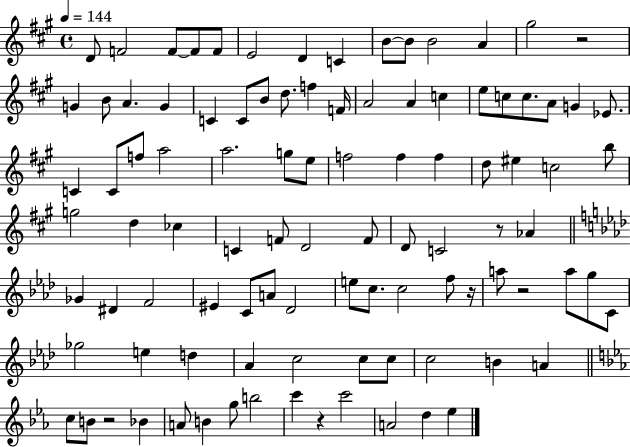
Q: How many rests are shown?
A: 6